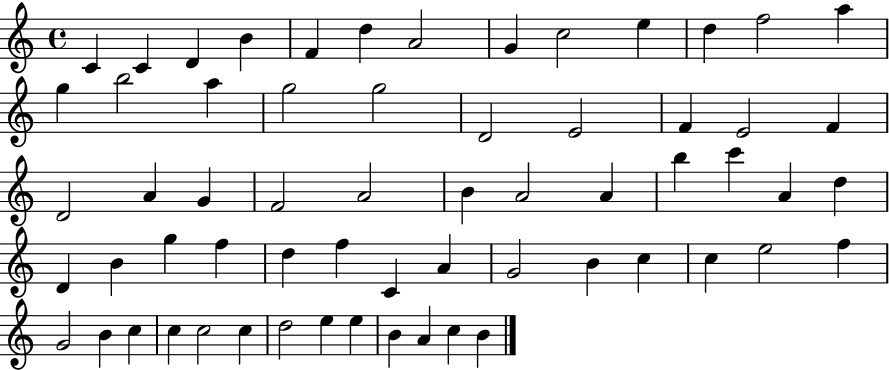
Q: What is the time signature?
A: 4/4